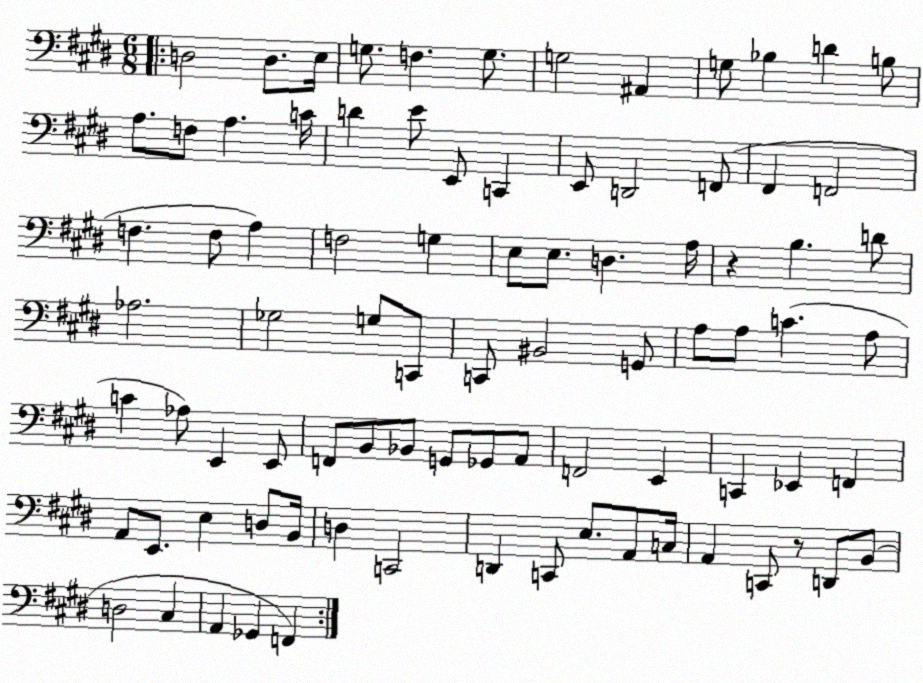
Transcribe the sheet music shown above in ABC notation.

X:1
T:
M:6/8
L:1/8
K:E clef=bass
|: =D,4 =D,3/2 E,/2 | =G,3/2 =F,3 =G,3/2 | =G,4 ^A,,2 | =G, _B,2 =D2 =B, |
A,3/2 =F, A,3 =C/2 | =D2 E E,, =C,,2 | E,, =D,,4 (=F,, | F,,2 =F,,4 |
=F,3 =F, A,2) | =F,4 =G,2 | E, E,3/2 =D,3 A,/2 | z2 B,3 =D |
_A,6 | _G,4 =G, =C,, | =C,, ^B,,4 =G,, | A, A, (=C3 A, |
=C2 _A,) E,,2 E,, | =F,, B,, _B,, =G,, _G,, A,, | =F,,4 E,,2 | =C,,2 _E,,2 =F,,2 |
A,, E,,3/2 E,2 =D, B,,/2 | =D,2 =C,,4 | =D,,2 =C,, E,3/2 A,, =C,/2 | A,,2 =C,, z =D,, (B,, |
=D,4 C,2 | A,,2 _G,,2 =F,,2) :|